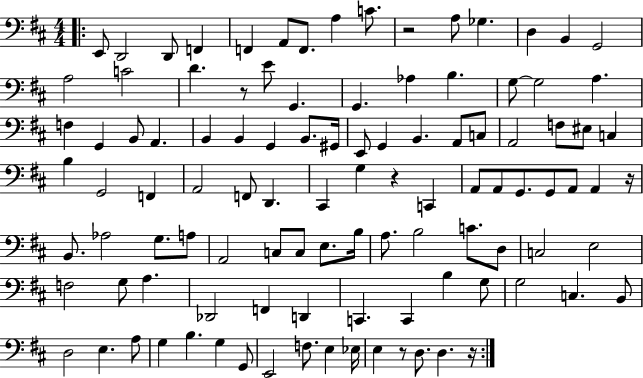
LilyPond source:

{
  \clef bass
  \numericTimeSignature
  \time 4/4
  \key d \major
  \repeat volta 2 { \bar ".|:" e,8 d,2 d,8 f,4 | f,4 a,8 f,8. a4 c'8. | r2 a8 ges4. | d4 b,4 g,2 | \break a2 c'2 | d'4. r8 e'8 g,4. | g,4. aes4 b4. | g8~ g2 a4. | \break f4 g,4 b,8 a,4. | b,4 b,4 g,4 b,8. gis,16 | e,8 g,4 b,4. a,8 c8 | a,2 f8 eis8 c4 | \break b4 g,2 f,4 | a,2 f,8 d,4. | cis,4 g4 r4 c,4 | a,8 a,8 g,8. g,8 a,8 a,4 r16 | \break b,8. aes2 g8. a8 | a,2 c8 c8 e8. b16 | a8. b2 c'8. d8 | c2 e2 | \break f2 g8 a4. | des,2 f,4 d,4 | c,4. c,4 b4 g8 | g2 c4. b,8 | \break d2 e4. a8 | g4 b4. g4 g,8 | e,2 f8. e4 ees16 | e4 r8 d8. d4. r16 | \break }
}